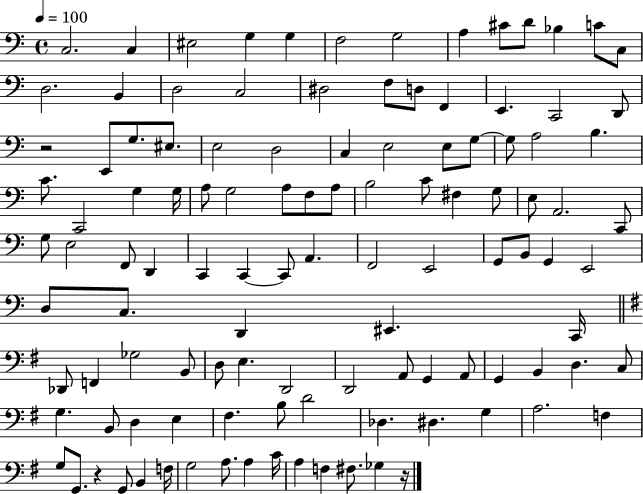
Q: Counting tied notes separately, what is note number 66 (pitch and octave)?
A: E2